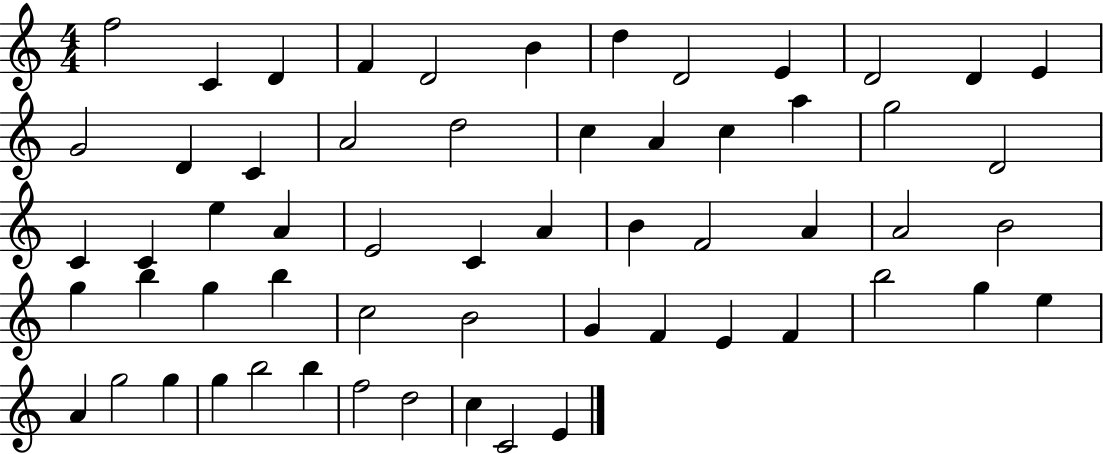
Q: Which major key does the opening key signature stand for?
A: C major